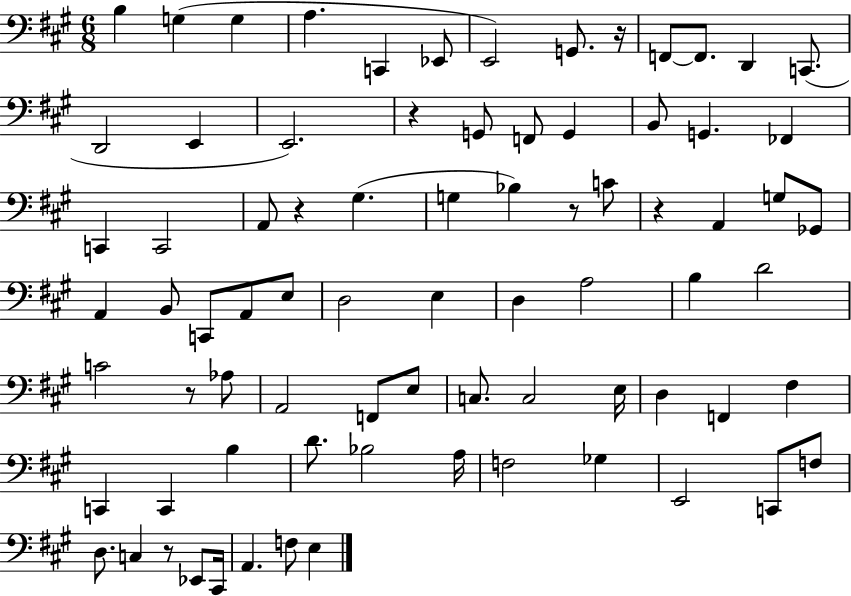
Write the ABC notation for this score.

X:1
T:
M:6/8
L:1/8
K:A clef=bass
B,2 (=G,2 =G,2 | A,3 =C,,2 _E,, | E,,4) =G,,3/2 z/2 | =F,,- =F,,3/2 D,,2 (=C,,3/2 |
D,,4 E,,2 | E,,6) | z2 =G,, =F,, =G,,2 | B,, =G,,3 _F,,2 |
=C,,2 =C,,4 | A,, z2 (G,3 | =G,2 _B,2) z =C | z2 A,,2 =G, _G,, |
A,,2 B,, =C,, A,, E, | D,4 E,2 | D,2 A,4 | B,2 D4 |
=C4 z _A, | A,,4 =F,, E, | =C,3/2 =C,4 E,/2 | D,2 =F,,2 ^F,2 |
=C,,2 =C,,2 B,2 | D3/2 _B,4 A,/2 | =F,4 _G,2 | E,,4 =C,, =F, |
D,3/2 =C,2 z _E,, ^C,,/2 | A,,3 =F, E,2 |]